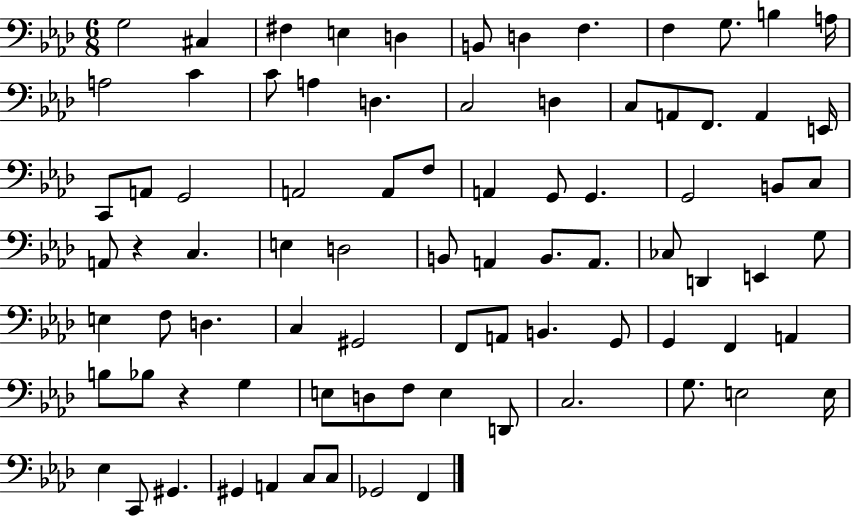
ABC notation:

X:1
T:
M:6/8
L:1/8
K:Ab clef=bass
G,4 ^C,2 | ^F,2 =E,2 =D,2 | =B,, =D,2 F,3 | F,2 G,3/2 =B,2 =A,/2 |
=A,4 C2 | C =A,2 =D,3 | C,4 =D,2 | C, =A,, F,,3/2 =A,,2 =E,,/2 |
C,, =A,, G,,4 | =A,,4 =A,, F, | =A,,2 G,, G,,3 | G,,4 =B,, C, |
=A,, z2 C,3 | =E,2 =D,4 | =B,, =A,,2 =B,,3/2 =A,,3/2 | _C, =D,,2 =E,,2 G, |
=E,2 F, =D,3 | C,2 ^G,,4 | F,, =A,, =B,,3 G,, | G,,2 F,,2 =A,,2 |
=B, _B, z2 G,2 | =E, =D, F, =E,2 =D,, | C,6 | G,3/2 =E,4 =E,/2 |
E,2 C,, ^G,,3 | ^G,,2 =A,,2 C, C, | _G,,4 F,,2 |]